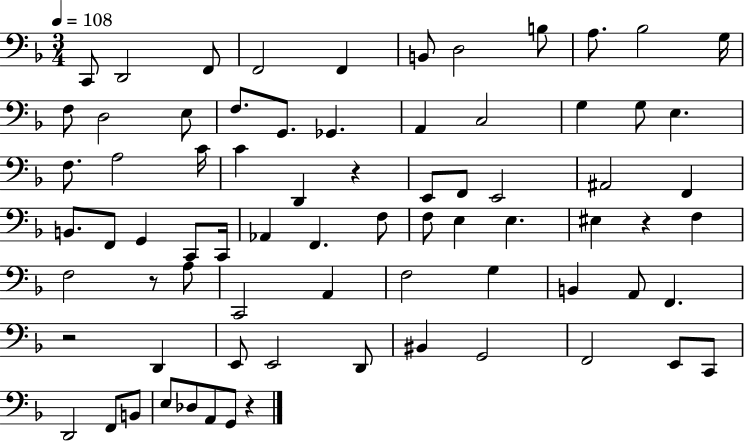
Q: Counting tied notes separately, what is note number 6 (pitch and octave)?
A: B2